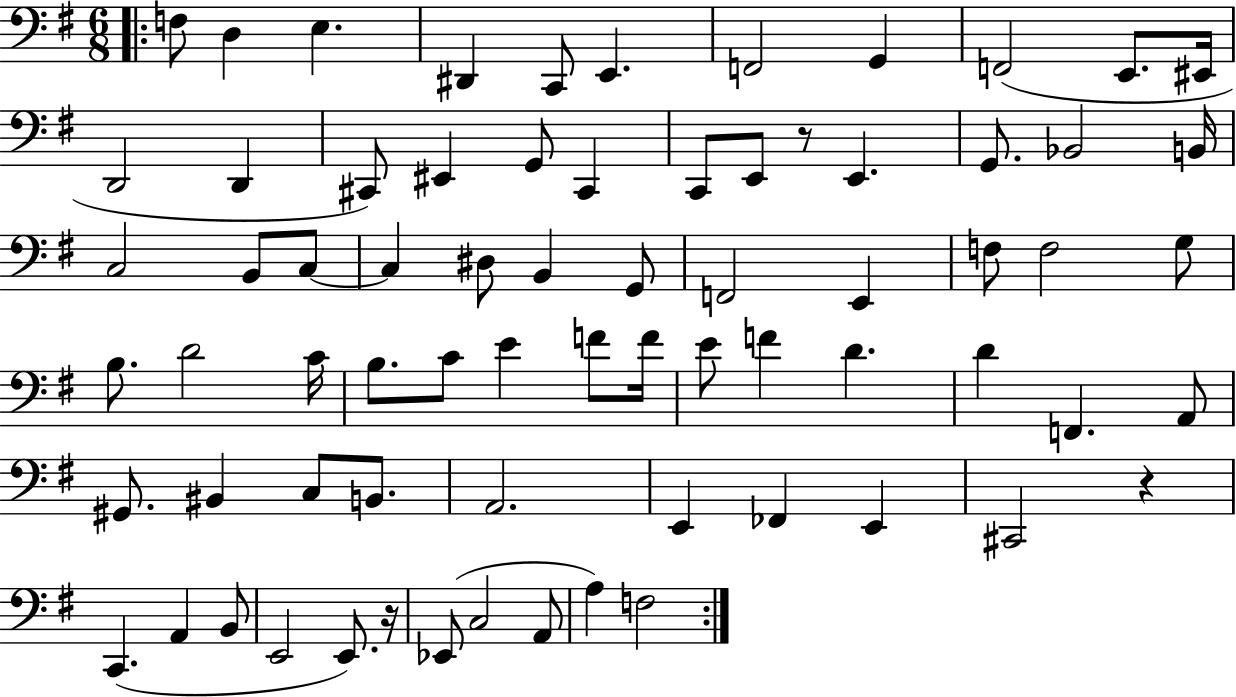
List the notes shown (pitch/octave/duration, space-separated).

F3/e D3/q E3/q. D#2/q C2/e E2/q. F2/h G2/q F2/h E2/e. E#2/s D2/h D2/q C#2/e E#2/q G2/e C#2/q C2/e E2/e R/e E2/q. G2/e. Bb2/h B2/s C3/h B2/e C3/e C3/q D#3/e B2/q G2/e F2/h E2/q F3/e F3/h G3/e B3/e. D4/h C4/s B3/e. C4/e E4/q F4/e F4/s E4/e F4/q D4/q. D4/q F2/q. A2/e G#2/e. B#2/q C3/e B2/e. A2/h. E2/q Fb2/q E2/q C#2/h R/q C2/q. A2/q B2/e E2/h E2/e. R/s Eb2/e C3/h A2/e A3/q F3/h